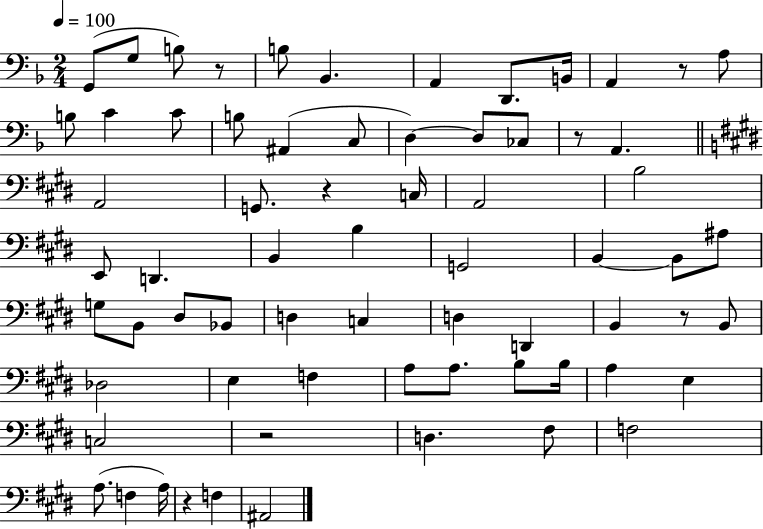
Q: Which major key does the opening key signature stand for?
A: F major